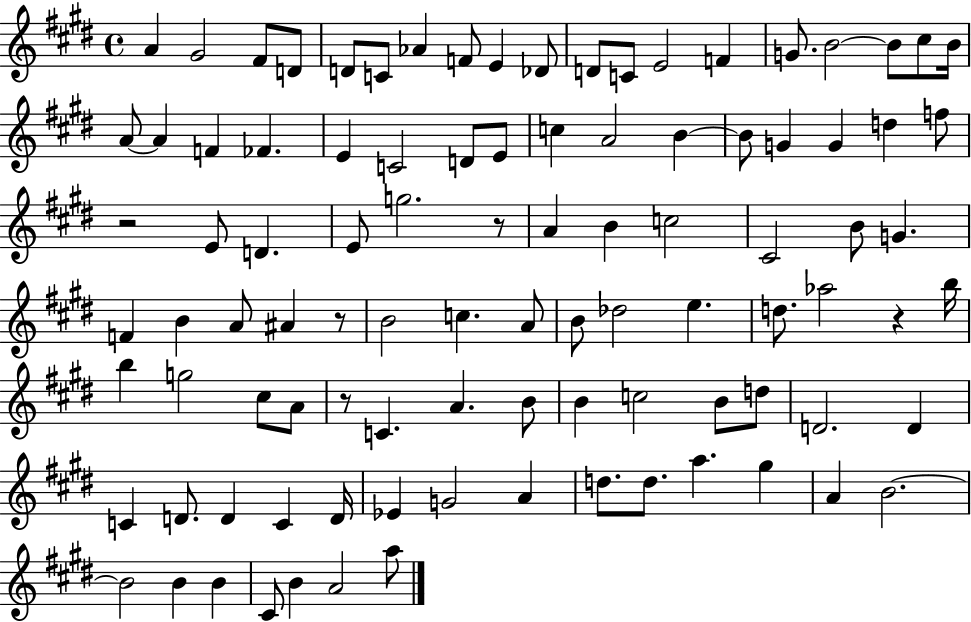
{
  \clef treble
  \time 4/4
  \defaultTimeSignature
  \key e \major
  a'4 gis'2 fis'8 d'8 | d'8 c'8 aes'4 f'8 e'4 des'8 | d'8 c'8 e'2 f'4 | g'8. b'2~ b'8 cis''8 b'16 | \break a'8~ a'4 f'4 fes'4. | e'4 c'2 d'8 e'8 | c''4 a'2 b'4~ | b'8 g'4 g'4 d''4 f''8 | \break r2 e'8 d'4. | e'8 g''2. r8 | a'4 b'4 c''2 | cis'2 b'8 g'4. | \break f'4 b'4 a'8 ais'4 r8 | b'2 c''4. a'8 | b'8 des''2 e''4. | d''8. aes''2 r4 b''16 | \break b''4 g''2 cis''8 a'8 | r8 c'4. a'4. b'8 | b'4 c''2 b'8 d''8 | d'2. d'4 | \break c'4 d'8. d'4 c'4 d'16 | ees'4 g'2 a'4 | d''8. d''8. a''4. gis''4 | a'4 b'2.~ | \break b'2 b'4 b'4 | cis'8 b'4 a'2 a''8 | \bar "|."
}